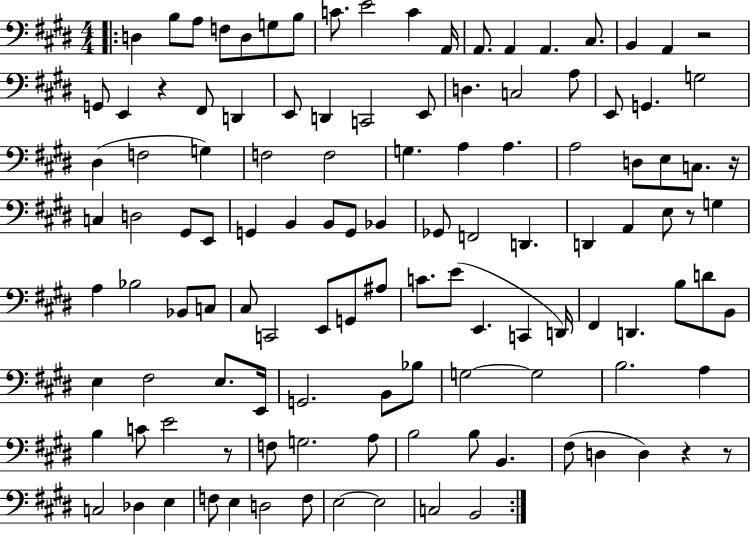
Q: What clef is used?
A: bass